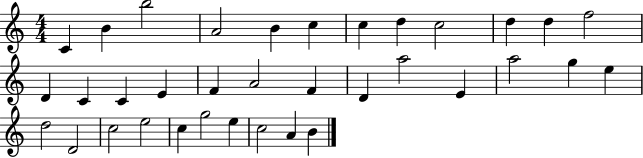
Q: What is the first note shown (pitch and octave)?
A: C4